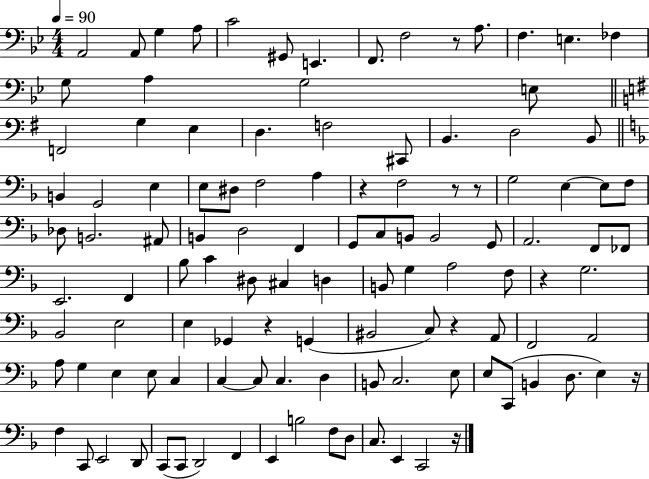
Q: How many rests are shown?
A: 9